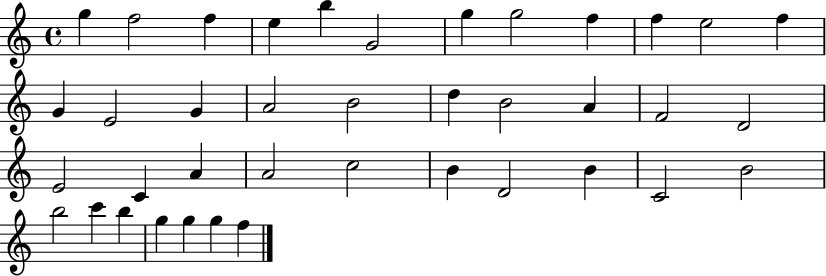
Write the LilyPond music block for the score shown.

{
  \clef treble
  \time 4/4
  \defaultTimeSignature
  \key c \major
  g''4 f''2 f''4 | e''4 b''4 g'2 | g''4 g''2 f''4 | f''4 e''2 f''4 | \break g'4 e'2 g'4 | a'2 b'2 | d''4 b'2 a'4 | f'2 d'2 | \break e'2 c'4 a'4 | a'2 c''2 | b'4 d'2 b'4 | c'2 b'2 | \break b''2 c'''4 b''4 | g''4 g''4 g''4 f''4 | \bar "|."
}